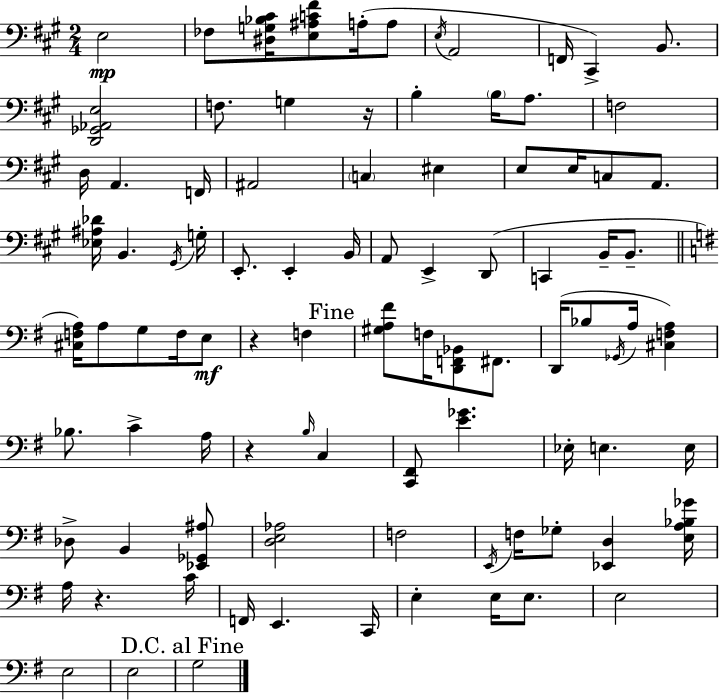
X:1
T:
M:2/4
L:1/8
K:A clef=bass
!mp!E,4 | _F, [^D,=G,_B,C]/2 [E,^A,=C^F] (.=A,/2 =A, | {/E,/2} A,,4 | =F,,/2 !accent!C,,2) B,,3/2 |
[D,,_G,,_A,,E,]4 | =F,3/2 =G,2 z/2 | .B,2 B,/2 A,3/2 | =F,4 |
D,/2 A,,3 =F,,/2 | ^A,,4 | =C,2 ^E,2 | E, E,/2 =C, A,,3/2 |
[_E,^A,_D]/2 B,,3 {/G,,/2} .=G,/2 | .E,,3/2 .E,,2 B,,/2 | A,, !accent!E,,2 (D,, | =C,,2 !tenuto!B,,/2 !tenuto!B,,3/2 ||
K:G clef=bass
[^C,=F,A,]/2) A, G, =F,/2 !mf!E, | z2 =F,2 "^Fine"| [^G,A,F] =F,/2 [D,,=F,,_B,,] ^F,,3/2 | (D,,/2 _B, {/_G,,/2} A,/2 [^C,=F,A,]2) |
_B,3/2 !accent!C2 A,/2 | z2 {B,/2} C,2 | [C,,F,,] [E_G]3 | ._E,/2 =E,3 =E,/2 |
!accent!_D, B,,2 [_E,,_G,,^A,] | [D,E,_A,]4 | =F,4 | {/E,,/2} =F,/2 ._G, [_E,,D,]2 [=E,A,_B,_G]/2 |
A,/2 z3 C/2 | =F,,/2 E,,3 C,,/2 | .E,2 E,/2 E,3/2 | E,4 |
E,4 | E,4 | G,4 "^D.C. al Fine"|]